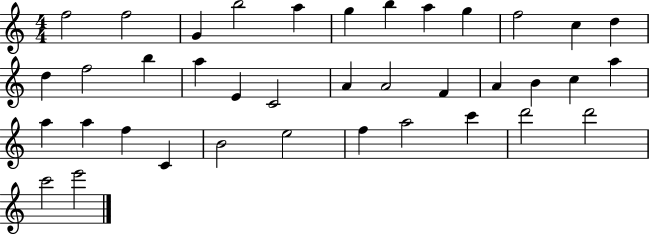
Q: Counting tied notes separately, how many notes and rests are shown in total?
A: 38